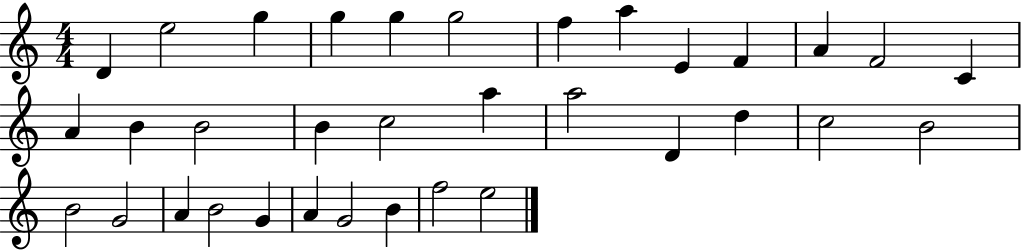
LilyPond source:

{
  \clef treble
  \numericTimeSignature
  \time 4/4
  \key c \major
  d'4 e''2 g''4 | g''4 g''4 g''2 | f''4 a''4 e'4 f'4 | a'4 f'2 c'4 | \break a'4 b'4 b'2 | b'4 c''2 a''4 | a''2 d'4 d''4 | c''2 b'2 | \break b'2 g'2 | a'4 b'2 g'4 | a'4 g'2 b'4 | f''2 e''2 | \break \bar "|."
}